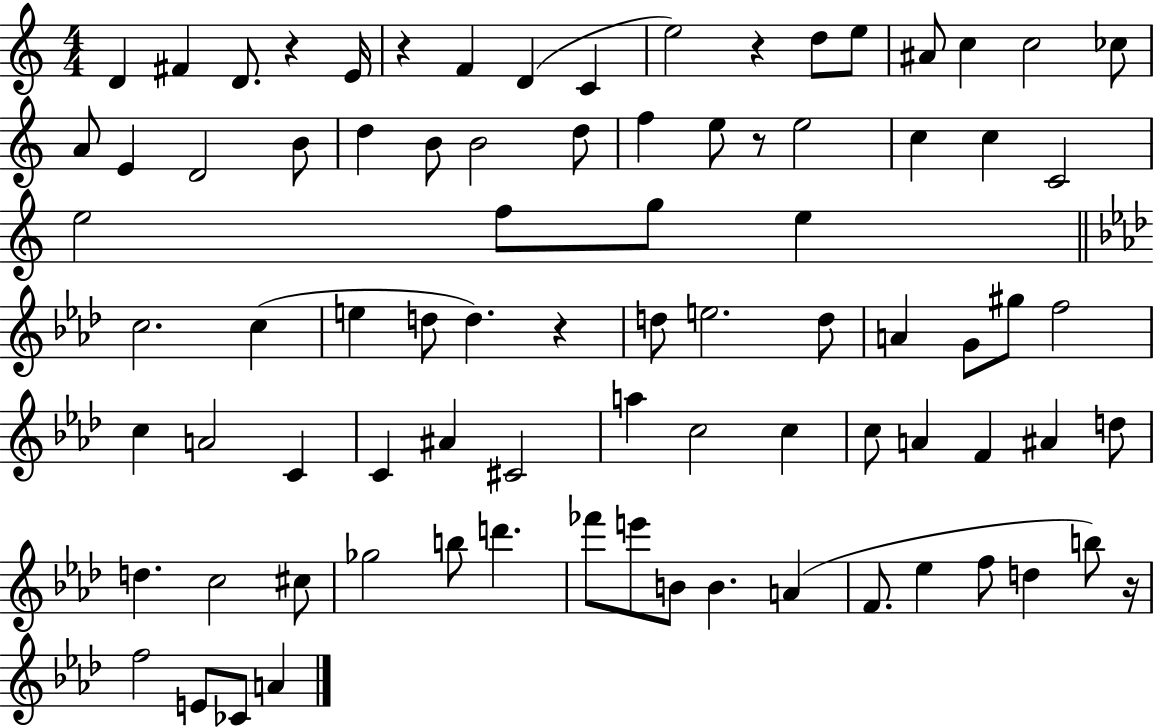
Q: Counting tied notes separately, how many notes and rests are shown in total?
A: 84